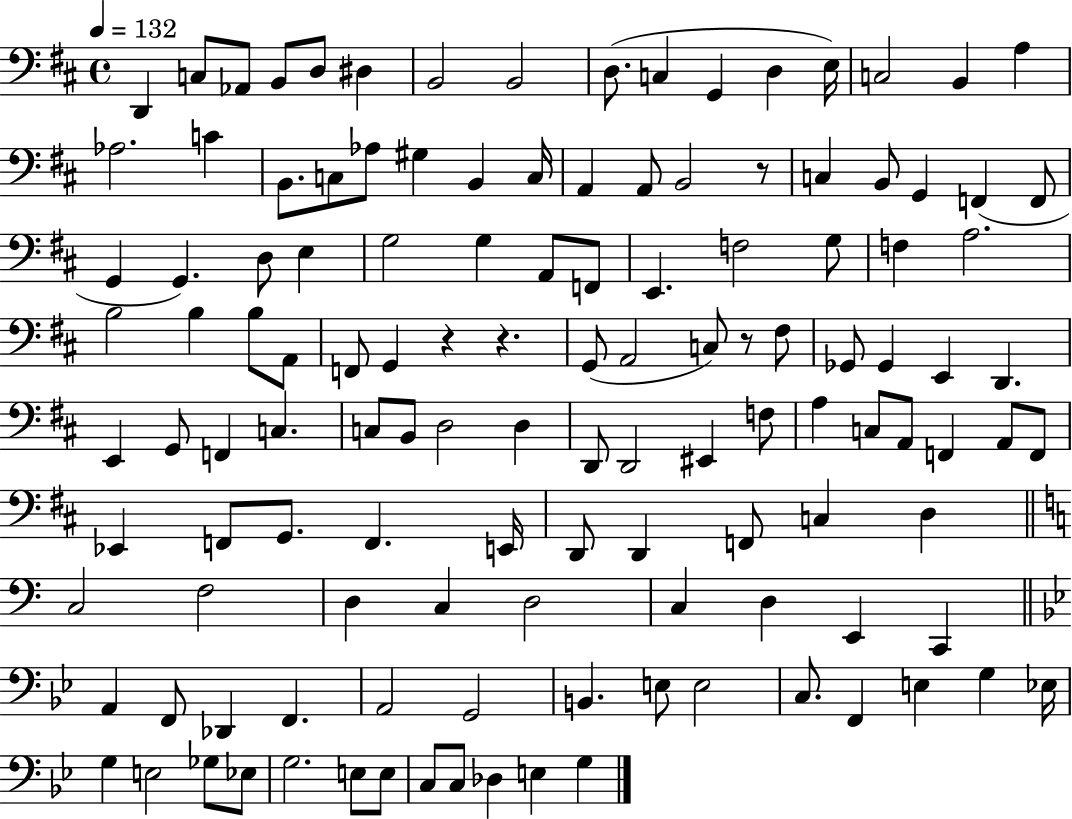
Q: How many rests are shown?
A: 4